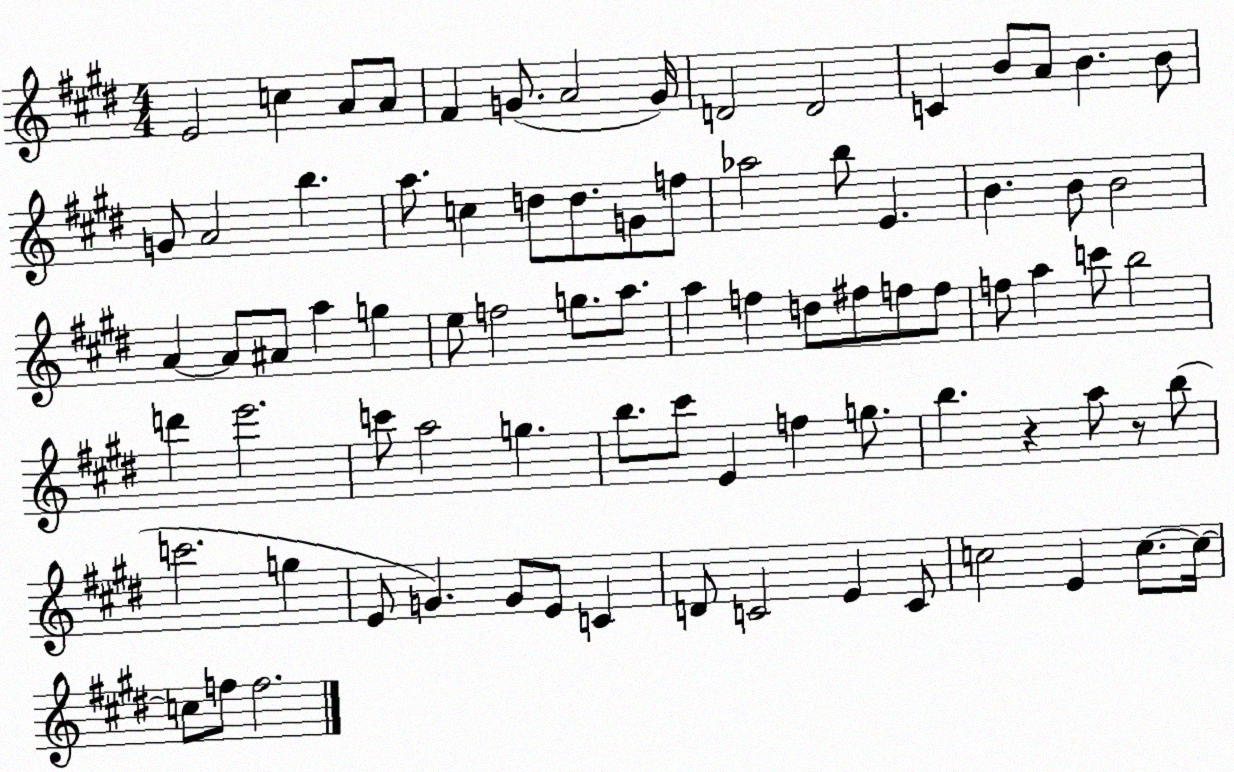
X:1
T:
M:4/4
L:1/8
K:E
E4 =c2 A A | F2 (=G3/2 A4 =G/2) | =D4 =D4 | =C2 B A B3 B |
=G A4 b3 | a3/2 =c2 =d =d3/2 =G =f | _a4 b E3 | B3 B B4 |
A2- A ^A =a2 =g2 | e =f4 =g3/2 a3/2 | a2 =f2 =d ^f =f =f | =f a2 =c' b4 |
=d'2 e'6 | =c' a4 =g3 | b3/2 c' E2 =f2 =g3/2 | b3 z2 a z (b |
=c'6 =g2 | E =G3) =G E =C2 | =D =C4 E2 =C | =c4 E2 =c3/2- =c/2- |
=c =f =f6 |]